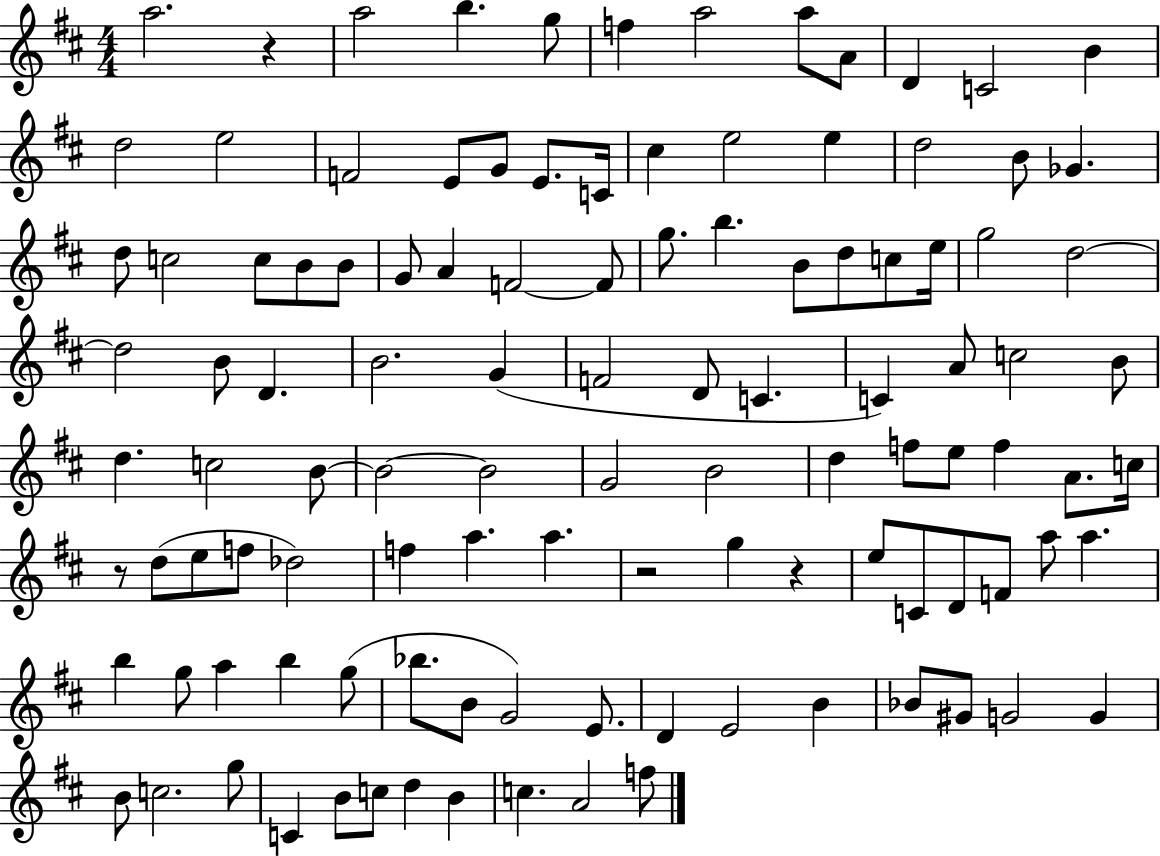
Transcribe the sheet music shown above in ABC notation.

X:1
T:
M:4/4
L:1/8
K:D
a6 z2 | a4 b3 g | =f2 a4 a A | D2 =C4 B2 |
d4 e4 | =F4 E G E3/2 =C/2 | c2 e4 e2 | d4 B _G3 |
d =c4 =c B B | G A2 =F4- =F | g3/2 b3 B d =c e/2 | g4 d4- |
d4 B D3 | B6 (G2 | =F4 D =C3 | =C2) A =c4 B |
d3 =c4 B- | B4- B4 | G4 B4 | d2 =f e =f2 A3/2 =c/2 |
z (d e =f _d4) | =f2 a3 a3 | z4 g2 z2 | e =C D =F a a3 |
b2 g a2 b2 (g | _b3/2 =B G4) E3/2 | D2 E4 B2 | _B ^G =G4 =G2 |
B =c6 g | =C2 B =c d2 B2 | =c3 A4 =f |]